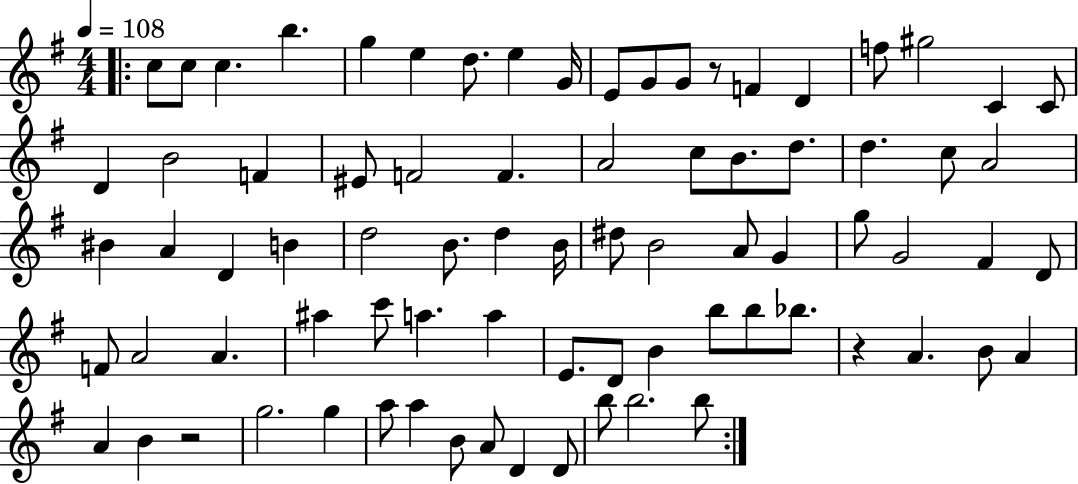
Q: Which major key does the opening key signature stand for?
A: G major